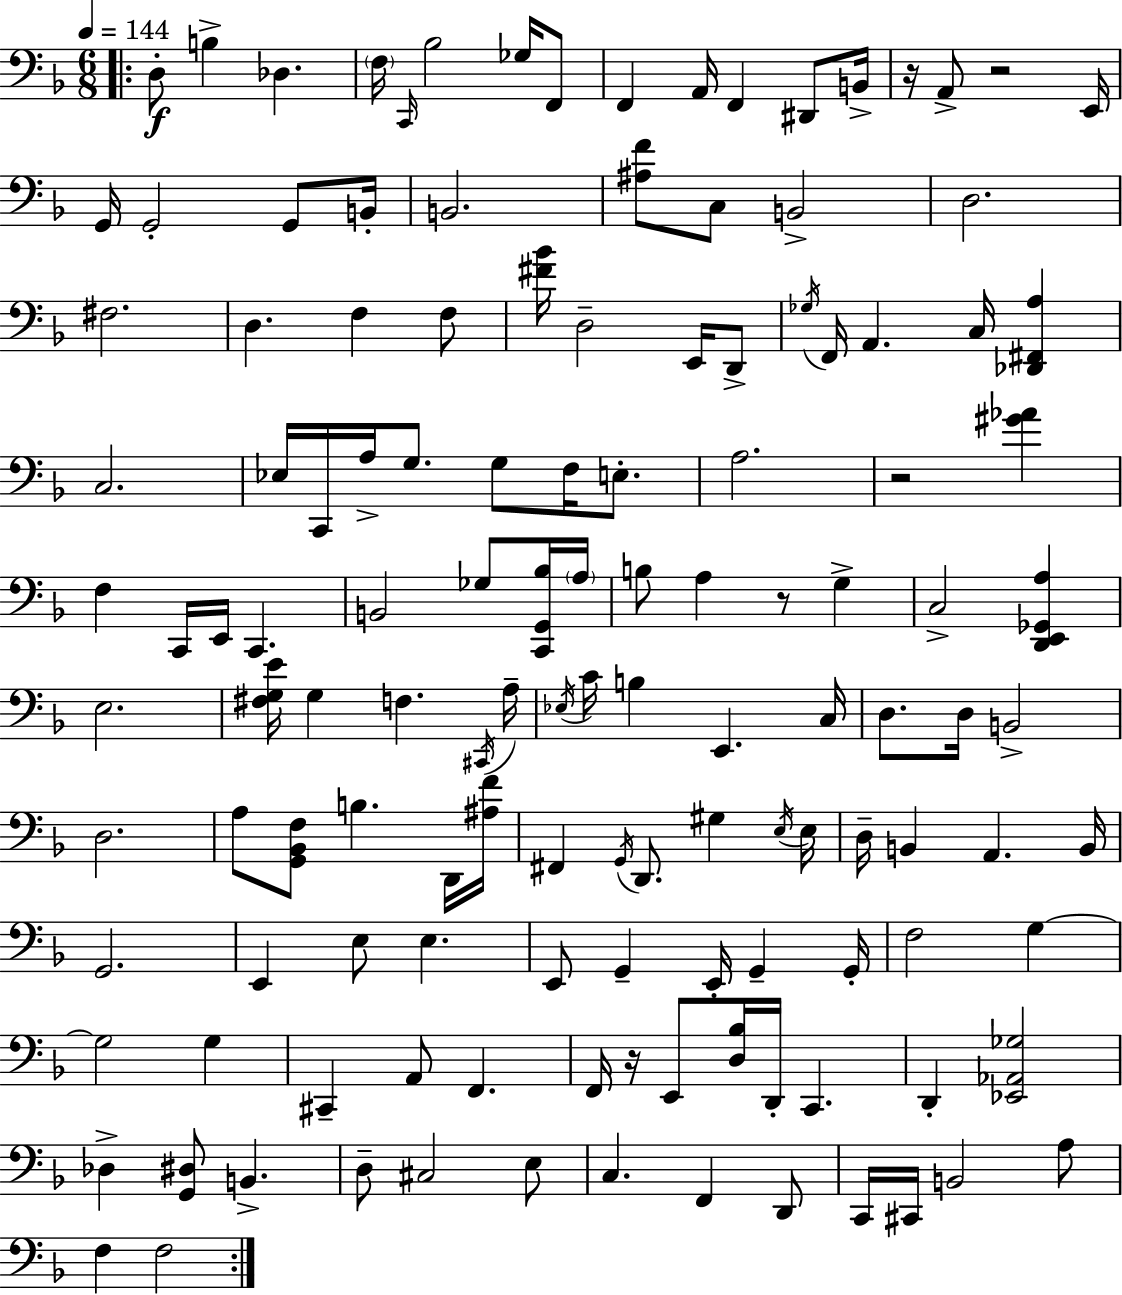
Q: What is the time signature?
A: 6/8